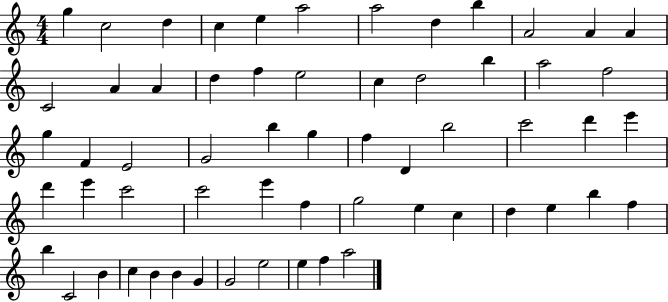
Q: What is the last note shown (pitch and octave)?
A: A5